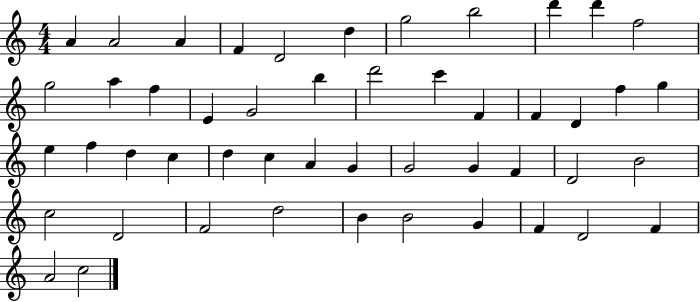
A4/q A4/h A4/q F4/q D4/h D5/q G5/h B5/h D6/q D6/q F5/h G5/h A5/q F5/q E4/q G4/h B5/q D6/h C6/q F4/q F4/q D4/q F5/q G5/q E5/q F5/q D5/q C5/q D5/q C5/q A4/q G4/q G4/h G4/q F4/q D4/h B4/h C5/h D4/h F4/h D5/h B4/q B4/h G4/q F4/q D4/h F4/q A4/h C5/h